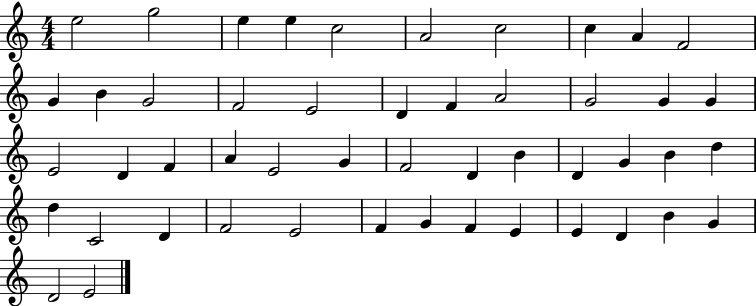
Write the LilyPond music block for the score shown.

{
  \clef treble
  \numericTimeSignature
  \time 4/4
  \key c \major
  e''2 g''2 | e''4 e''4 c''2 | a'2 c''2 | c''4 a'4 f'2 | \break g'4 b'4 g'2 | f'2 e'2 | d'4 f'4 a'2 | g'2 g'4 g'4 | \break e'2 d'4 f'4 | a'4 e'2 g'4 | f'2 d'4 b'4 | d'4 g'4 b'4 d''4 | \break d''4 c'2 d'4 | f'2 e'2 | f'4 g'4 f'4 e'4 | e'4 d'4 b'4 g'4 | \break d'2 e'2 | \bar "|."
}